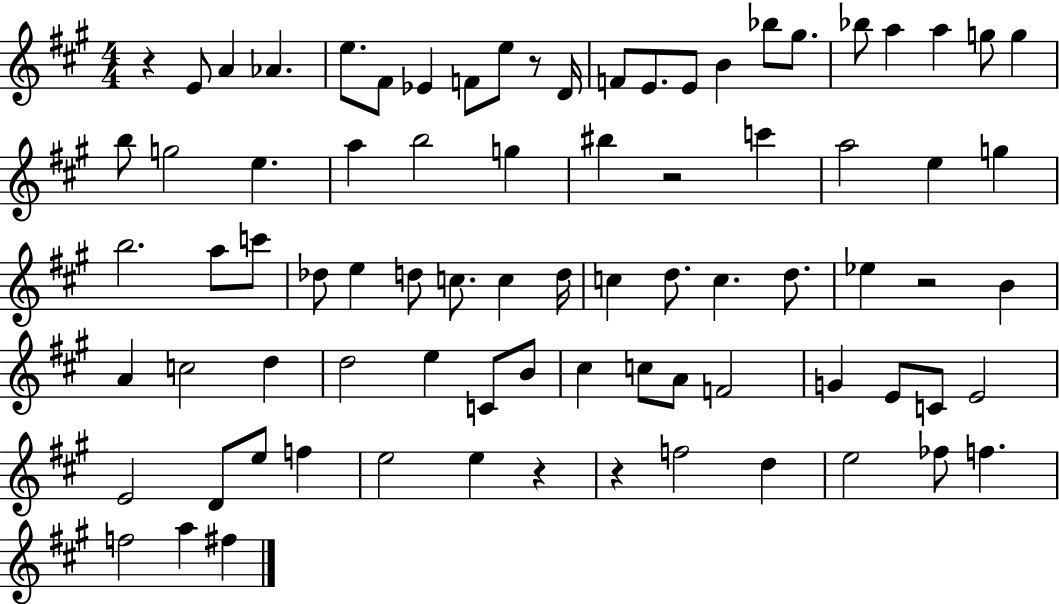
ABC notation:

X:1
T:
M:4/4
L:1/8
K:A
z2 E A2 _A3 | e3/2 F _E2 =F =e z D/2 | =F E3/2 E B2 _b g3/2 | _b a2 a2 =g =g2 |
b =g4 e3 | a2 b4 =g2 | ^b2 z4 =c'2 | a4 e2 =g2 |
b6 a =c' | _d e2 =d =c3/2 =c2 =d/2 | =c2 d3/2 =c3 d3/2 | _e2 z4 B2 |
A2 =c4 d2 | d4 e2 =C B | c2 =c A =F4 | =G2 E =C E4 |
E4 D e =f2 | e4 e2 z2 | z2 =f4 d2 | e4 _f =f3 |
=f4 a2 ^f2 |]